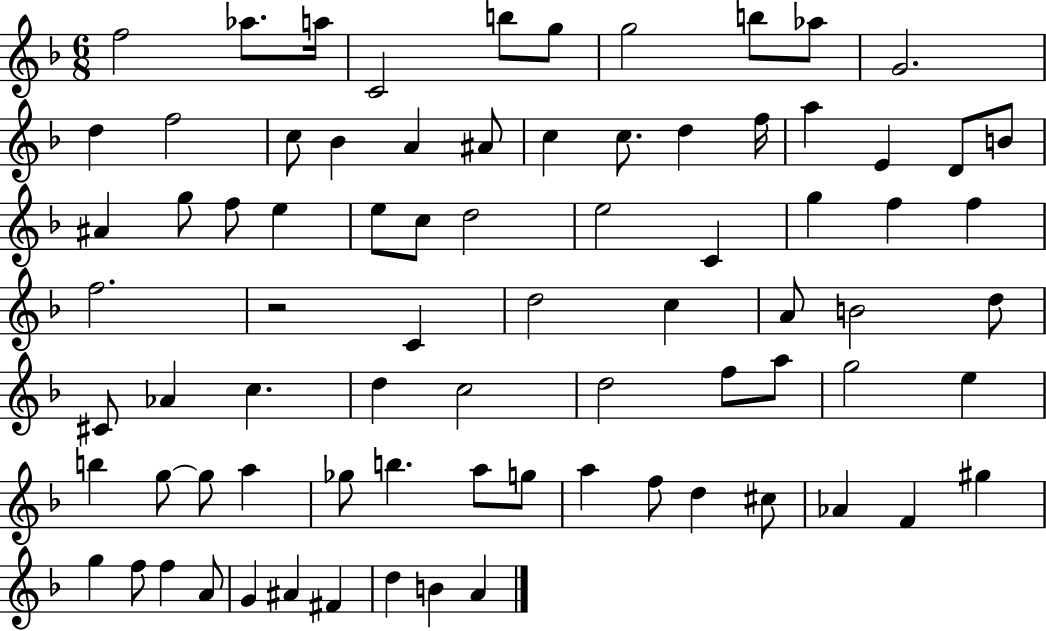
{
  \clef treble
  \numericTimeSignature
  \time 6/8
  \key f \major
  f''2 aes''8. a''16 | c'2 b''8 g''8 | g''2 b''8 aes''8 | g'2. | \break d''4 f''2 | c''8 bes'4 a'4 ais'8 | c''4 c''8. d''4 f''16 | a''4 e'4 d'8 b'8 | \break ais'4 g''8 f''8 e''4 | e''8 c''8 d''2 | e''2 c'4 | g''4 f''4 f''4 | \break f''2. | r2 c'4 | d''2 c''4 | a'8 b'2 d''8 | \break cis'8 aes'4 c''4. | d''4 c''2 | d''2 f''8 a''8 | g''2 e''4 | \break b''4 g''8~ g''8 a''4 | ges''8 b''4. a''8 g''8 | a''4 f''8 d''4 cis''8 | aes'4 f'4 gis''4 | \break g''4 f''8 f''4 a'8 | g'4 ais'4 fis'4 | d''4 b'4 a'4 | \bar "|."
}